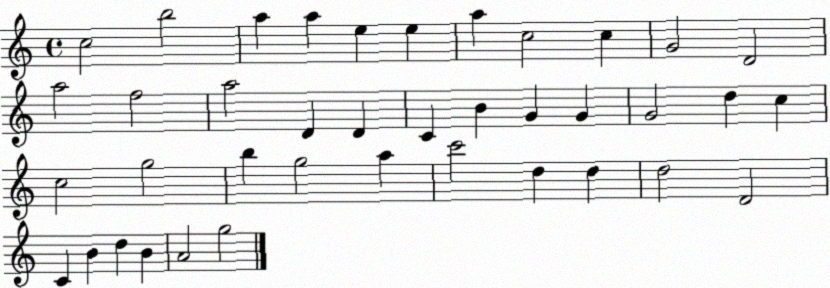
X:1
T:
M:C
L:1/8
K:C
c4 b4 | a2 a2 e2 e2 | a2 c4 c2 | G4 D4 |
a4 f4 | a4 D2 D2 | C2 B2 G2 G2 | G4 d2 c2 |
c4 g4 | b2 g4 a2 | c'4 d2 d2 | d4 D4 |
C2 B2 d2 B2 | A4 g4 |]